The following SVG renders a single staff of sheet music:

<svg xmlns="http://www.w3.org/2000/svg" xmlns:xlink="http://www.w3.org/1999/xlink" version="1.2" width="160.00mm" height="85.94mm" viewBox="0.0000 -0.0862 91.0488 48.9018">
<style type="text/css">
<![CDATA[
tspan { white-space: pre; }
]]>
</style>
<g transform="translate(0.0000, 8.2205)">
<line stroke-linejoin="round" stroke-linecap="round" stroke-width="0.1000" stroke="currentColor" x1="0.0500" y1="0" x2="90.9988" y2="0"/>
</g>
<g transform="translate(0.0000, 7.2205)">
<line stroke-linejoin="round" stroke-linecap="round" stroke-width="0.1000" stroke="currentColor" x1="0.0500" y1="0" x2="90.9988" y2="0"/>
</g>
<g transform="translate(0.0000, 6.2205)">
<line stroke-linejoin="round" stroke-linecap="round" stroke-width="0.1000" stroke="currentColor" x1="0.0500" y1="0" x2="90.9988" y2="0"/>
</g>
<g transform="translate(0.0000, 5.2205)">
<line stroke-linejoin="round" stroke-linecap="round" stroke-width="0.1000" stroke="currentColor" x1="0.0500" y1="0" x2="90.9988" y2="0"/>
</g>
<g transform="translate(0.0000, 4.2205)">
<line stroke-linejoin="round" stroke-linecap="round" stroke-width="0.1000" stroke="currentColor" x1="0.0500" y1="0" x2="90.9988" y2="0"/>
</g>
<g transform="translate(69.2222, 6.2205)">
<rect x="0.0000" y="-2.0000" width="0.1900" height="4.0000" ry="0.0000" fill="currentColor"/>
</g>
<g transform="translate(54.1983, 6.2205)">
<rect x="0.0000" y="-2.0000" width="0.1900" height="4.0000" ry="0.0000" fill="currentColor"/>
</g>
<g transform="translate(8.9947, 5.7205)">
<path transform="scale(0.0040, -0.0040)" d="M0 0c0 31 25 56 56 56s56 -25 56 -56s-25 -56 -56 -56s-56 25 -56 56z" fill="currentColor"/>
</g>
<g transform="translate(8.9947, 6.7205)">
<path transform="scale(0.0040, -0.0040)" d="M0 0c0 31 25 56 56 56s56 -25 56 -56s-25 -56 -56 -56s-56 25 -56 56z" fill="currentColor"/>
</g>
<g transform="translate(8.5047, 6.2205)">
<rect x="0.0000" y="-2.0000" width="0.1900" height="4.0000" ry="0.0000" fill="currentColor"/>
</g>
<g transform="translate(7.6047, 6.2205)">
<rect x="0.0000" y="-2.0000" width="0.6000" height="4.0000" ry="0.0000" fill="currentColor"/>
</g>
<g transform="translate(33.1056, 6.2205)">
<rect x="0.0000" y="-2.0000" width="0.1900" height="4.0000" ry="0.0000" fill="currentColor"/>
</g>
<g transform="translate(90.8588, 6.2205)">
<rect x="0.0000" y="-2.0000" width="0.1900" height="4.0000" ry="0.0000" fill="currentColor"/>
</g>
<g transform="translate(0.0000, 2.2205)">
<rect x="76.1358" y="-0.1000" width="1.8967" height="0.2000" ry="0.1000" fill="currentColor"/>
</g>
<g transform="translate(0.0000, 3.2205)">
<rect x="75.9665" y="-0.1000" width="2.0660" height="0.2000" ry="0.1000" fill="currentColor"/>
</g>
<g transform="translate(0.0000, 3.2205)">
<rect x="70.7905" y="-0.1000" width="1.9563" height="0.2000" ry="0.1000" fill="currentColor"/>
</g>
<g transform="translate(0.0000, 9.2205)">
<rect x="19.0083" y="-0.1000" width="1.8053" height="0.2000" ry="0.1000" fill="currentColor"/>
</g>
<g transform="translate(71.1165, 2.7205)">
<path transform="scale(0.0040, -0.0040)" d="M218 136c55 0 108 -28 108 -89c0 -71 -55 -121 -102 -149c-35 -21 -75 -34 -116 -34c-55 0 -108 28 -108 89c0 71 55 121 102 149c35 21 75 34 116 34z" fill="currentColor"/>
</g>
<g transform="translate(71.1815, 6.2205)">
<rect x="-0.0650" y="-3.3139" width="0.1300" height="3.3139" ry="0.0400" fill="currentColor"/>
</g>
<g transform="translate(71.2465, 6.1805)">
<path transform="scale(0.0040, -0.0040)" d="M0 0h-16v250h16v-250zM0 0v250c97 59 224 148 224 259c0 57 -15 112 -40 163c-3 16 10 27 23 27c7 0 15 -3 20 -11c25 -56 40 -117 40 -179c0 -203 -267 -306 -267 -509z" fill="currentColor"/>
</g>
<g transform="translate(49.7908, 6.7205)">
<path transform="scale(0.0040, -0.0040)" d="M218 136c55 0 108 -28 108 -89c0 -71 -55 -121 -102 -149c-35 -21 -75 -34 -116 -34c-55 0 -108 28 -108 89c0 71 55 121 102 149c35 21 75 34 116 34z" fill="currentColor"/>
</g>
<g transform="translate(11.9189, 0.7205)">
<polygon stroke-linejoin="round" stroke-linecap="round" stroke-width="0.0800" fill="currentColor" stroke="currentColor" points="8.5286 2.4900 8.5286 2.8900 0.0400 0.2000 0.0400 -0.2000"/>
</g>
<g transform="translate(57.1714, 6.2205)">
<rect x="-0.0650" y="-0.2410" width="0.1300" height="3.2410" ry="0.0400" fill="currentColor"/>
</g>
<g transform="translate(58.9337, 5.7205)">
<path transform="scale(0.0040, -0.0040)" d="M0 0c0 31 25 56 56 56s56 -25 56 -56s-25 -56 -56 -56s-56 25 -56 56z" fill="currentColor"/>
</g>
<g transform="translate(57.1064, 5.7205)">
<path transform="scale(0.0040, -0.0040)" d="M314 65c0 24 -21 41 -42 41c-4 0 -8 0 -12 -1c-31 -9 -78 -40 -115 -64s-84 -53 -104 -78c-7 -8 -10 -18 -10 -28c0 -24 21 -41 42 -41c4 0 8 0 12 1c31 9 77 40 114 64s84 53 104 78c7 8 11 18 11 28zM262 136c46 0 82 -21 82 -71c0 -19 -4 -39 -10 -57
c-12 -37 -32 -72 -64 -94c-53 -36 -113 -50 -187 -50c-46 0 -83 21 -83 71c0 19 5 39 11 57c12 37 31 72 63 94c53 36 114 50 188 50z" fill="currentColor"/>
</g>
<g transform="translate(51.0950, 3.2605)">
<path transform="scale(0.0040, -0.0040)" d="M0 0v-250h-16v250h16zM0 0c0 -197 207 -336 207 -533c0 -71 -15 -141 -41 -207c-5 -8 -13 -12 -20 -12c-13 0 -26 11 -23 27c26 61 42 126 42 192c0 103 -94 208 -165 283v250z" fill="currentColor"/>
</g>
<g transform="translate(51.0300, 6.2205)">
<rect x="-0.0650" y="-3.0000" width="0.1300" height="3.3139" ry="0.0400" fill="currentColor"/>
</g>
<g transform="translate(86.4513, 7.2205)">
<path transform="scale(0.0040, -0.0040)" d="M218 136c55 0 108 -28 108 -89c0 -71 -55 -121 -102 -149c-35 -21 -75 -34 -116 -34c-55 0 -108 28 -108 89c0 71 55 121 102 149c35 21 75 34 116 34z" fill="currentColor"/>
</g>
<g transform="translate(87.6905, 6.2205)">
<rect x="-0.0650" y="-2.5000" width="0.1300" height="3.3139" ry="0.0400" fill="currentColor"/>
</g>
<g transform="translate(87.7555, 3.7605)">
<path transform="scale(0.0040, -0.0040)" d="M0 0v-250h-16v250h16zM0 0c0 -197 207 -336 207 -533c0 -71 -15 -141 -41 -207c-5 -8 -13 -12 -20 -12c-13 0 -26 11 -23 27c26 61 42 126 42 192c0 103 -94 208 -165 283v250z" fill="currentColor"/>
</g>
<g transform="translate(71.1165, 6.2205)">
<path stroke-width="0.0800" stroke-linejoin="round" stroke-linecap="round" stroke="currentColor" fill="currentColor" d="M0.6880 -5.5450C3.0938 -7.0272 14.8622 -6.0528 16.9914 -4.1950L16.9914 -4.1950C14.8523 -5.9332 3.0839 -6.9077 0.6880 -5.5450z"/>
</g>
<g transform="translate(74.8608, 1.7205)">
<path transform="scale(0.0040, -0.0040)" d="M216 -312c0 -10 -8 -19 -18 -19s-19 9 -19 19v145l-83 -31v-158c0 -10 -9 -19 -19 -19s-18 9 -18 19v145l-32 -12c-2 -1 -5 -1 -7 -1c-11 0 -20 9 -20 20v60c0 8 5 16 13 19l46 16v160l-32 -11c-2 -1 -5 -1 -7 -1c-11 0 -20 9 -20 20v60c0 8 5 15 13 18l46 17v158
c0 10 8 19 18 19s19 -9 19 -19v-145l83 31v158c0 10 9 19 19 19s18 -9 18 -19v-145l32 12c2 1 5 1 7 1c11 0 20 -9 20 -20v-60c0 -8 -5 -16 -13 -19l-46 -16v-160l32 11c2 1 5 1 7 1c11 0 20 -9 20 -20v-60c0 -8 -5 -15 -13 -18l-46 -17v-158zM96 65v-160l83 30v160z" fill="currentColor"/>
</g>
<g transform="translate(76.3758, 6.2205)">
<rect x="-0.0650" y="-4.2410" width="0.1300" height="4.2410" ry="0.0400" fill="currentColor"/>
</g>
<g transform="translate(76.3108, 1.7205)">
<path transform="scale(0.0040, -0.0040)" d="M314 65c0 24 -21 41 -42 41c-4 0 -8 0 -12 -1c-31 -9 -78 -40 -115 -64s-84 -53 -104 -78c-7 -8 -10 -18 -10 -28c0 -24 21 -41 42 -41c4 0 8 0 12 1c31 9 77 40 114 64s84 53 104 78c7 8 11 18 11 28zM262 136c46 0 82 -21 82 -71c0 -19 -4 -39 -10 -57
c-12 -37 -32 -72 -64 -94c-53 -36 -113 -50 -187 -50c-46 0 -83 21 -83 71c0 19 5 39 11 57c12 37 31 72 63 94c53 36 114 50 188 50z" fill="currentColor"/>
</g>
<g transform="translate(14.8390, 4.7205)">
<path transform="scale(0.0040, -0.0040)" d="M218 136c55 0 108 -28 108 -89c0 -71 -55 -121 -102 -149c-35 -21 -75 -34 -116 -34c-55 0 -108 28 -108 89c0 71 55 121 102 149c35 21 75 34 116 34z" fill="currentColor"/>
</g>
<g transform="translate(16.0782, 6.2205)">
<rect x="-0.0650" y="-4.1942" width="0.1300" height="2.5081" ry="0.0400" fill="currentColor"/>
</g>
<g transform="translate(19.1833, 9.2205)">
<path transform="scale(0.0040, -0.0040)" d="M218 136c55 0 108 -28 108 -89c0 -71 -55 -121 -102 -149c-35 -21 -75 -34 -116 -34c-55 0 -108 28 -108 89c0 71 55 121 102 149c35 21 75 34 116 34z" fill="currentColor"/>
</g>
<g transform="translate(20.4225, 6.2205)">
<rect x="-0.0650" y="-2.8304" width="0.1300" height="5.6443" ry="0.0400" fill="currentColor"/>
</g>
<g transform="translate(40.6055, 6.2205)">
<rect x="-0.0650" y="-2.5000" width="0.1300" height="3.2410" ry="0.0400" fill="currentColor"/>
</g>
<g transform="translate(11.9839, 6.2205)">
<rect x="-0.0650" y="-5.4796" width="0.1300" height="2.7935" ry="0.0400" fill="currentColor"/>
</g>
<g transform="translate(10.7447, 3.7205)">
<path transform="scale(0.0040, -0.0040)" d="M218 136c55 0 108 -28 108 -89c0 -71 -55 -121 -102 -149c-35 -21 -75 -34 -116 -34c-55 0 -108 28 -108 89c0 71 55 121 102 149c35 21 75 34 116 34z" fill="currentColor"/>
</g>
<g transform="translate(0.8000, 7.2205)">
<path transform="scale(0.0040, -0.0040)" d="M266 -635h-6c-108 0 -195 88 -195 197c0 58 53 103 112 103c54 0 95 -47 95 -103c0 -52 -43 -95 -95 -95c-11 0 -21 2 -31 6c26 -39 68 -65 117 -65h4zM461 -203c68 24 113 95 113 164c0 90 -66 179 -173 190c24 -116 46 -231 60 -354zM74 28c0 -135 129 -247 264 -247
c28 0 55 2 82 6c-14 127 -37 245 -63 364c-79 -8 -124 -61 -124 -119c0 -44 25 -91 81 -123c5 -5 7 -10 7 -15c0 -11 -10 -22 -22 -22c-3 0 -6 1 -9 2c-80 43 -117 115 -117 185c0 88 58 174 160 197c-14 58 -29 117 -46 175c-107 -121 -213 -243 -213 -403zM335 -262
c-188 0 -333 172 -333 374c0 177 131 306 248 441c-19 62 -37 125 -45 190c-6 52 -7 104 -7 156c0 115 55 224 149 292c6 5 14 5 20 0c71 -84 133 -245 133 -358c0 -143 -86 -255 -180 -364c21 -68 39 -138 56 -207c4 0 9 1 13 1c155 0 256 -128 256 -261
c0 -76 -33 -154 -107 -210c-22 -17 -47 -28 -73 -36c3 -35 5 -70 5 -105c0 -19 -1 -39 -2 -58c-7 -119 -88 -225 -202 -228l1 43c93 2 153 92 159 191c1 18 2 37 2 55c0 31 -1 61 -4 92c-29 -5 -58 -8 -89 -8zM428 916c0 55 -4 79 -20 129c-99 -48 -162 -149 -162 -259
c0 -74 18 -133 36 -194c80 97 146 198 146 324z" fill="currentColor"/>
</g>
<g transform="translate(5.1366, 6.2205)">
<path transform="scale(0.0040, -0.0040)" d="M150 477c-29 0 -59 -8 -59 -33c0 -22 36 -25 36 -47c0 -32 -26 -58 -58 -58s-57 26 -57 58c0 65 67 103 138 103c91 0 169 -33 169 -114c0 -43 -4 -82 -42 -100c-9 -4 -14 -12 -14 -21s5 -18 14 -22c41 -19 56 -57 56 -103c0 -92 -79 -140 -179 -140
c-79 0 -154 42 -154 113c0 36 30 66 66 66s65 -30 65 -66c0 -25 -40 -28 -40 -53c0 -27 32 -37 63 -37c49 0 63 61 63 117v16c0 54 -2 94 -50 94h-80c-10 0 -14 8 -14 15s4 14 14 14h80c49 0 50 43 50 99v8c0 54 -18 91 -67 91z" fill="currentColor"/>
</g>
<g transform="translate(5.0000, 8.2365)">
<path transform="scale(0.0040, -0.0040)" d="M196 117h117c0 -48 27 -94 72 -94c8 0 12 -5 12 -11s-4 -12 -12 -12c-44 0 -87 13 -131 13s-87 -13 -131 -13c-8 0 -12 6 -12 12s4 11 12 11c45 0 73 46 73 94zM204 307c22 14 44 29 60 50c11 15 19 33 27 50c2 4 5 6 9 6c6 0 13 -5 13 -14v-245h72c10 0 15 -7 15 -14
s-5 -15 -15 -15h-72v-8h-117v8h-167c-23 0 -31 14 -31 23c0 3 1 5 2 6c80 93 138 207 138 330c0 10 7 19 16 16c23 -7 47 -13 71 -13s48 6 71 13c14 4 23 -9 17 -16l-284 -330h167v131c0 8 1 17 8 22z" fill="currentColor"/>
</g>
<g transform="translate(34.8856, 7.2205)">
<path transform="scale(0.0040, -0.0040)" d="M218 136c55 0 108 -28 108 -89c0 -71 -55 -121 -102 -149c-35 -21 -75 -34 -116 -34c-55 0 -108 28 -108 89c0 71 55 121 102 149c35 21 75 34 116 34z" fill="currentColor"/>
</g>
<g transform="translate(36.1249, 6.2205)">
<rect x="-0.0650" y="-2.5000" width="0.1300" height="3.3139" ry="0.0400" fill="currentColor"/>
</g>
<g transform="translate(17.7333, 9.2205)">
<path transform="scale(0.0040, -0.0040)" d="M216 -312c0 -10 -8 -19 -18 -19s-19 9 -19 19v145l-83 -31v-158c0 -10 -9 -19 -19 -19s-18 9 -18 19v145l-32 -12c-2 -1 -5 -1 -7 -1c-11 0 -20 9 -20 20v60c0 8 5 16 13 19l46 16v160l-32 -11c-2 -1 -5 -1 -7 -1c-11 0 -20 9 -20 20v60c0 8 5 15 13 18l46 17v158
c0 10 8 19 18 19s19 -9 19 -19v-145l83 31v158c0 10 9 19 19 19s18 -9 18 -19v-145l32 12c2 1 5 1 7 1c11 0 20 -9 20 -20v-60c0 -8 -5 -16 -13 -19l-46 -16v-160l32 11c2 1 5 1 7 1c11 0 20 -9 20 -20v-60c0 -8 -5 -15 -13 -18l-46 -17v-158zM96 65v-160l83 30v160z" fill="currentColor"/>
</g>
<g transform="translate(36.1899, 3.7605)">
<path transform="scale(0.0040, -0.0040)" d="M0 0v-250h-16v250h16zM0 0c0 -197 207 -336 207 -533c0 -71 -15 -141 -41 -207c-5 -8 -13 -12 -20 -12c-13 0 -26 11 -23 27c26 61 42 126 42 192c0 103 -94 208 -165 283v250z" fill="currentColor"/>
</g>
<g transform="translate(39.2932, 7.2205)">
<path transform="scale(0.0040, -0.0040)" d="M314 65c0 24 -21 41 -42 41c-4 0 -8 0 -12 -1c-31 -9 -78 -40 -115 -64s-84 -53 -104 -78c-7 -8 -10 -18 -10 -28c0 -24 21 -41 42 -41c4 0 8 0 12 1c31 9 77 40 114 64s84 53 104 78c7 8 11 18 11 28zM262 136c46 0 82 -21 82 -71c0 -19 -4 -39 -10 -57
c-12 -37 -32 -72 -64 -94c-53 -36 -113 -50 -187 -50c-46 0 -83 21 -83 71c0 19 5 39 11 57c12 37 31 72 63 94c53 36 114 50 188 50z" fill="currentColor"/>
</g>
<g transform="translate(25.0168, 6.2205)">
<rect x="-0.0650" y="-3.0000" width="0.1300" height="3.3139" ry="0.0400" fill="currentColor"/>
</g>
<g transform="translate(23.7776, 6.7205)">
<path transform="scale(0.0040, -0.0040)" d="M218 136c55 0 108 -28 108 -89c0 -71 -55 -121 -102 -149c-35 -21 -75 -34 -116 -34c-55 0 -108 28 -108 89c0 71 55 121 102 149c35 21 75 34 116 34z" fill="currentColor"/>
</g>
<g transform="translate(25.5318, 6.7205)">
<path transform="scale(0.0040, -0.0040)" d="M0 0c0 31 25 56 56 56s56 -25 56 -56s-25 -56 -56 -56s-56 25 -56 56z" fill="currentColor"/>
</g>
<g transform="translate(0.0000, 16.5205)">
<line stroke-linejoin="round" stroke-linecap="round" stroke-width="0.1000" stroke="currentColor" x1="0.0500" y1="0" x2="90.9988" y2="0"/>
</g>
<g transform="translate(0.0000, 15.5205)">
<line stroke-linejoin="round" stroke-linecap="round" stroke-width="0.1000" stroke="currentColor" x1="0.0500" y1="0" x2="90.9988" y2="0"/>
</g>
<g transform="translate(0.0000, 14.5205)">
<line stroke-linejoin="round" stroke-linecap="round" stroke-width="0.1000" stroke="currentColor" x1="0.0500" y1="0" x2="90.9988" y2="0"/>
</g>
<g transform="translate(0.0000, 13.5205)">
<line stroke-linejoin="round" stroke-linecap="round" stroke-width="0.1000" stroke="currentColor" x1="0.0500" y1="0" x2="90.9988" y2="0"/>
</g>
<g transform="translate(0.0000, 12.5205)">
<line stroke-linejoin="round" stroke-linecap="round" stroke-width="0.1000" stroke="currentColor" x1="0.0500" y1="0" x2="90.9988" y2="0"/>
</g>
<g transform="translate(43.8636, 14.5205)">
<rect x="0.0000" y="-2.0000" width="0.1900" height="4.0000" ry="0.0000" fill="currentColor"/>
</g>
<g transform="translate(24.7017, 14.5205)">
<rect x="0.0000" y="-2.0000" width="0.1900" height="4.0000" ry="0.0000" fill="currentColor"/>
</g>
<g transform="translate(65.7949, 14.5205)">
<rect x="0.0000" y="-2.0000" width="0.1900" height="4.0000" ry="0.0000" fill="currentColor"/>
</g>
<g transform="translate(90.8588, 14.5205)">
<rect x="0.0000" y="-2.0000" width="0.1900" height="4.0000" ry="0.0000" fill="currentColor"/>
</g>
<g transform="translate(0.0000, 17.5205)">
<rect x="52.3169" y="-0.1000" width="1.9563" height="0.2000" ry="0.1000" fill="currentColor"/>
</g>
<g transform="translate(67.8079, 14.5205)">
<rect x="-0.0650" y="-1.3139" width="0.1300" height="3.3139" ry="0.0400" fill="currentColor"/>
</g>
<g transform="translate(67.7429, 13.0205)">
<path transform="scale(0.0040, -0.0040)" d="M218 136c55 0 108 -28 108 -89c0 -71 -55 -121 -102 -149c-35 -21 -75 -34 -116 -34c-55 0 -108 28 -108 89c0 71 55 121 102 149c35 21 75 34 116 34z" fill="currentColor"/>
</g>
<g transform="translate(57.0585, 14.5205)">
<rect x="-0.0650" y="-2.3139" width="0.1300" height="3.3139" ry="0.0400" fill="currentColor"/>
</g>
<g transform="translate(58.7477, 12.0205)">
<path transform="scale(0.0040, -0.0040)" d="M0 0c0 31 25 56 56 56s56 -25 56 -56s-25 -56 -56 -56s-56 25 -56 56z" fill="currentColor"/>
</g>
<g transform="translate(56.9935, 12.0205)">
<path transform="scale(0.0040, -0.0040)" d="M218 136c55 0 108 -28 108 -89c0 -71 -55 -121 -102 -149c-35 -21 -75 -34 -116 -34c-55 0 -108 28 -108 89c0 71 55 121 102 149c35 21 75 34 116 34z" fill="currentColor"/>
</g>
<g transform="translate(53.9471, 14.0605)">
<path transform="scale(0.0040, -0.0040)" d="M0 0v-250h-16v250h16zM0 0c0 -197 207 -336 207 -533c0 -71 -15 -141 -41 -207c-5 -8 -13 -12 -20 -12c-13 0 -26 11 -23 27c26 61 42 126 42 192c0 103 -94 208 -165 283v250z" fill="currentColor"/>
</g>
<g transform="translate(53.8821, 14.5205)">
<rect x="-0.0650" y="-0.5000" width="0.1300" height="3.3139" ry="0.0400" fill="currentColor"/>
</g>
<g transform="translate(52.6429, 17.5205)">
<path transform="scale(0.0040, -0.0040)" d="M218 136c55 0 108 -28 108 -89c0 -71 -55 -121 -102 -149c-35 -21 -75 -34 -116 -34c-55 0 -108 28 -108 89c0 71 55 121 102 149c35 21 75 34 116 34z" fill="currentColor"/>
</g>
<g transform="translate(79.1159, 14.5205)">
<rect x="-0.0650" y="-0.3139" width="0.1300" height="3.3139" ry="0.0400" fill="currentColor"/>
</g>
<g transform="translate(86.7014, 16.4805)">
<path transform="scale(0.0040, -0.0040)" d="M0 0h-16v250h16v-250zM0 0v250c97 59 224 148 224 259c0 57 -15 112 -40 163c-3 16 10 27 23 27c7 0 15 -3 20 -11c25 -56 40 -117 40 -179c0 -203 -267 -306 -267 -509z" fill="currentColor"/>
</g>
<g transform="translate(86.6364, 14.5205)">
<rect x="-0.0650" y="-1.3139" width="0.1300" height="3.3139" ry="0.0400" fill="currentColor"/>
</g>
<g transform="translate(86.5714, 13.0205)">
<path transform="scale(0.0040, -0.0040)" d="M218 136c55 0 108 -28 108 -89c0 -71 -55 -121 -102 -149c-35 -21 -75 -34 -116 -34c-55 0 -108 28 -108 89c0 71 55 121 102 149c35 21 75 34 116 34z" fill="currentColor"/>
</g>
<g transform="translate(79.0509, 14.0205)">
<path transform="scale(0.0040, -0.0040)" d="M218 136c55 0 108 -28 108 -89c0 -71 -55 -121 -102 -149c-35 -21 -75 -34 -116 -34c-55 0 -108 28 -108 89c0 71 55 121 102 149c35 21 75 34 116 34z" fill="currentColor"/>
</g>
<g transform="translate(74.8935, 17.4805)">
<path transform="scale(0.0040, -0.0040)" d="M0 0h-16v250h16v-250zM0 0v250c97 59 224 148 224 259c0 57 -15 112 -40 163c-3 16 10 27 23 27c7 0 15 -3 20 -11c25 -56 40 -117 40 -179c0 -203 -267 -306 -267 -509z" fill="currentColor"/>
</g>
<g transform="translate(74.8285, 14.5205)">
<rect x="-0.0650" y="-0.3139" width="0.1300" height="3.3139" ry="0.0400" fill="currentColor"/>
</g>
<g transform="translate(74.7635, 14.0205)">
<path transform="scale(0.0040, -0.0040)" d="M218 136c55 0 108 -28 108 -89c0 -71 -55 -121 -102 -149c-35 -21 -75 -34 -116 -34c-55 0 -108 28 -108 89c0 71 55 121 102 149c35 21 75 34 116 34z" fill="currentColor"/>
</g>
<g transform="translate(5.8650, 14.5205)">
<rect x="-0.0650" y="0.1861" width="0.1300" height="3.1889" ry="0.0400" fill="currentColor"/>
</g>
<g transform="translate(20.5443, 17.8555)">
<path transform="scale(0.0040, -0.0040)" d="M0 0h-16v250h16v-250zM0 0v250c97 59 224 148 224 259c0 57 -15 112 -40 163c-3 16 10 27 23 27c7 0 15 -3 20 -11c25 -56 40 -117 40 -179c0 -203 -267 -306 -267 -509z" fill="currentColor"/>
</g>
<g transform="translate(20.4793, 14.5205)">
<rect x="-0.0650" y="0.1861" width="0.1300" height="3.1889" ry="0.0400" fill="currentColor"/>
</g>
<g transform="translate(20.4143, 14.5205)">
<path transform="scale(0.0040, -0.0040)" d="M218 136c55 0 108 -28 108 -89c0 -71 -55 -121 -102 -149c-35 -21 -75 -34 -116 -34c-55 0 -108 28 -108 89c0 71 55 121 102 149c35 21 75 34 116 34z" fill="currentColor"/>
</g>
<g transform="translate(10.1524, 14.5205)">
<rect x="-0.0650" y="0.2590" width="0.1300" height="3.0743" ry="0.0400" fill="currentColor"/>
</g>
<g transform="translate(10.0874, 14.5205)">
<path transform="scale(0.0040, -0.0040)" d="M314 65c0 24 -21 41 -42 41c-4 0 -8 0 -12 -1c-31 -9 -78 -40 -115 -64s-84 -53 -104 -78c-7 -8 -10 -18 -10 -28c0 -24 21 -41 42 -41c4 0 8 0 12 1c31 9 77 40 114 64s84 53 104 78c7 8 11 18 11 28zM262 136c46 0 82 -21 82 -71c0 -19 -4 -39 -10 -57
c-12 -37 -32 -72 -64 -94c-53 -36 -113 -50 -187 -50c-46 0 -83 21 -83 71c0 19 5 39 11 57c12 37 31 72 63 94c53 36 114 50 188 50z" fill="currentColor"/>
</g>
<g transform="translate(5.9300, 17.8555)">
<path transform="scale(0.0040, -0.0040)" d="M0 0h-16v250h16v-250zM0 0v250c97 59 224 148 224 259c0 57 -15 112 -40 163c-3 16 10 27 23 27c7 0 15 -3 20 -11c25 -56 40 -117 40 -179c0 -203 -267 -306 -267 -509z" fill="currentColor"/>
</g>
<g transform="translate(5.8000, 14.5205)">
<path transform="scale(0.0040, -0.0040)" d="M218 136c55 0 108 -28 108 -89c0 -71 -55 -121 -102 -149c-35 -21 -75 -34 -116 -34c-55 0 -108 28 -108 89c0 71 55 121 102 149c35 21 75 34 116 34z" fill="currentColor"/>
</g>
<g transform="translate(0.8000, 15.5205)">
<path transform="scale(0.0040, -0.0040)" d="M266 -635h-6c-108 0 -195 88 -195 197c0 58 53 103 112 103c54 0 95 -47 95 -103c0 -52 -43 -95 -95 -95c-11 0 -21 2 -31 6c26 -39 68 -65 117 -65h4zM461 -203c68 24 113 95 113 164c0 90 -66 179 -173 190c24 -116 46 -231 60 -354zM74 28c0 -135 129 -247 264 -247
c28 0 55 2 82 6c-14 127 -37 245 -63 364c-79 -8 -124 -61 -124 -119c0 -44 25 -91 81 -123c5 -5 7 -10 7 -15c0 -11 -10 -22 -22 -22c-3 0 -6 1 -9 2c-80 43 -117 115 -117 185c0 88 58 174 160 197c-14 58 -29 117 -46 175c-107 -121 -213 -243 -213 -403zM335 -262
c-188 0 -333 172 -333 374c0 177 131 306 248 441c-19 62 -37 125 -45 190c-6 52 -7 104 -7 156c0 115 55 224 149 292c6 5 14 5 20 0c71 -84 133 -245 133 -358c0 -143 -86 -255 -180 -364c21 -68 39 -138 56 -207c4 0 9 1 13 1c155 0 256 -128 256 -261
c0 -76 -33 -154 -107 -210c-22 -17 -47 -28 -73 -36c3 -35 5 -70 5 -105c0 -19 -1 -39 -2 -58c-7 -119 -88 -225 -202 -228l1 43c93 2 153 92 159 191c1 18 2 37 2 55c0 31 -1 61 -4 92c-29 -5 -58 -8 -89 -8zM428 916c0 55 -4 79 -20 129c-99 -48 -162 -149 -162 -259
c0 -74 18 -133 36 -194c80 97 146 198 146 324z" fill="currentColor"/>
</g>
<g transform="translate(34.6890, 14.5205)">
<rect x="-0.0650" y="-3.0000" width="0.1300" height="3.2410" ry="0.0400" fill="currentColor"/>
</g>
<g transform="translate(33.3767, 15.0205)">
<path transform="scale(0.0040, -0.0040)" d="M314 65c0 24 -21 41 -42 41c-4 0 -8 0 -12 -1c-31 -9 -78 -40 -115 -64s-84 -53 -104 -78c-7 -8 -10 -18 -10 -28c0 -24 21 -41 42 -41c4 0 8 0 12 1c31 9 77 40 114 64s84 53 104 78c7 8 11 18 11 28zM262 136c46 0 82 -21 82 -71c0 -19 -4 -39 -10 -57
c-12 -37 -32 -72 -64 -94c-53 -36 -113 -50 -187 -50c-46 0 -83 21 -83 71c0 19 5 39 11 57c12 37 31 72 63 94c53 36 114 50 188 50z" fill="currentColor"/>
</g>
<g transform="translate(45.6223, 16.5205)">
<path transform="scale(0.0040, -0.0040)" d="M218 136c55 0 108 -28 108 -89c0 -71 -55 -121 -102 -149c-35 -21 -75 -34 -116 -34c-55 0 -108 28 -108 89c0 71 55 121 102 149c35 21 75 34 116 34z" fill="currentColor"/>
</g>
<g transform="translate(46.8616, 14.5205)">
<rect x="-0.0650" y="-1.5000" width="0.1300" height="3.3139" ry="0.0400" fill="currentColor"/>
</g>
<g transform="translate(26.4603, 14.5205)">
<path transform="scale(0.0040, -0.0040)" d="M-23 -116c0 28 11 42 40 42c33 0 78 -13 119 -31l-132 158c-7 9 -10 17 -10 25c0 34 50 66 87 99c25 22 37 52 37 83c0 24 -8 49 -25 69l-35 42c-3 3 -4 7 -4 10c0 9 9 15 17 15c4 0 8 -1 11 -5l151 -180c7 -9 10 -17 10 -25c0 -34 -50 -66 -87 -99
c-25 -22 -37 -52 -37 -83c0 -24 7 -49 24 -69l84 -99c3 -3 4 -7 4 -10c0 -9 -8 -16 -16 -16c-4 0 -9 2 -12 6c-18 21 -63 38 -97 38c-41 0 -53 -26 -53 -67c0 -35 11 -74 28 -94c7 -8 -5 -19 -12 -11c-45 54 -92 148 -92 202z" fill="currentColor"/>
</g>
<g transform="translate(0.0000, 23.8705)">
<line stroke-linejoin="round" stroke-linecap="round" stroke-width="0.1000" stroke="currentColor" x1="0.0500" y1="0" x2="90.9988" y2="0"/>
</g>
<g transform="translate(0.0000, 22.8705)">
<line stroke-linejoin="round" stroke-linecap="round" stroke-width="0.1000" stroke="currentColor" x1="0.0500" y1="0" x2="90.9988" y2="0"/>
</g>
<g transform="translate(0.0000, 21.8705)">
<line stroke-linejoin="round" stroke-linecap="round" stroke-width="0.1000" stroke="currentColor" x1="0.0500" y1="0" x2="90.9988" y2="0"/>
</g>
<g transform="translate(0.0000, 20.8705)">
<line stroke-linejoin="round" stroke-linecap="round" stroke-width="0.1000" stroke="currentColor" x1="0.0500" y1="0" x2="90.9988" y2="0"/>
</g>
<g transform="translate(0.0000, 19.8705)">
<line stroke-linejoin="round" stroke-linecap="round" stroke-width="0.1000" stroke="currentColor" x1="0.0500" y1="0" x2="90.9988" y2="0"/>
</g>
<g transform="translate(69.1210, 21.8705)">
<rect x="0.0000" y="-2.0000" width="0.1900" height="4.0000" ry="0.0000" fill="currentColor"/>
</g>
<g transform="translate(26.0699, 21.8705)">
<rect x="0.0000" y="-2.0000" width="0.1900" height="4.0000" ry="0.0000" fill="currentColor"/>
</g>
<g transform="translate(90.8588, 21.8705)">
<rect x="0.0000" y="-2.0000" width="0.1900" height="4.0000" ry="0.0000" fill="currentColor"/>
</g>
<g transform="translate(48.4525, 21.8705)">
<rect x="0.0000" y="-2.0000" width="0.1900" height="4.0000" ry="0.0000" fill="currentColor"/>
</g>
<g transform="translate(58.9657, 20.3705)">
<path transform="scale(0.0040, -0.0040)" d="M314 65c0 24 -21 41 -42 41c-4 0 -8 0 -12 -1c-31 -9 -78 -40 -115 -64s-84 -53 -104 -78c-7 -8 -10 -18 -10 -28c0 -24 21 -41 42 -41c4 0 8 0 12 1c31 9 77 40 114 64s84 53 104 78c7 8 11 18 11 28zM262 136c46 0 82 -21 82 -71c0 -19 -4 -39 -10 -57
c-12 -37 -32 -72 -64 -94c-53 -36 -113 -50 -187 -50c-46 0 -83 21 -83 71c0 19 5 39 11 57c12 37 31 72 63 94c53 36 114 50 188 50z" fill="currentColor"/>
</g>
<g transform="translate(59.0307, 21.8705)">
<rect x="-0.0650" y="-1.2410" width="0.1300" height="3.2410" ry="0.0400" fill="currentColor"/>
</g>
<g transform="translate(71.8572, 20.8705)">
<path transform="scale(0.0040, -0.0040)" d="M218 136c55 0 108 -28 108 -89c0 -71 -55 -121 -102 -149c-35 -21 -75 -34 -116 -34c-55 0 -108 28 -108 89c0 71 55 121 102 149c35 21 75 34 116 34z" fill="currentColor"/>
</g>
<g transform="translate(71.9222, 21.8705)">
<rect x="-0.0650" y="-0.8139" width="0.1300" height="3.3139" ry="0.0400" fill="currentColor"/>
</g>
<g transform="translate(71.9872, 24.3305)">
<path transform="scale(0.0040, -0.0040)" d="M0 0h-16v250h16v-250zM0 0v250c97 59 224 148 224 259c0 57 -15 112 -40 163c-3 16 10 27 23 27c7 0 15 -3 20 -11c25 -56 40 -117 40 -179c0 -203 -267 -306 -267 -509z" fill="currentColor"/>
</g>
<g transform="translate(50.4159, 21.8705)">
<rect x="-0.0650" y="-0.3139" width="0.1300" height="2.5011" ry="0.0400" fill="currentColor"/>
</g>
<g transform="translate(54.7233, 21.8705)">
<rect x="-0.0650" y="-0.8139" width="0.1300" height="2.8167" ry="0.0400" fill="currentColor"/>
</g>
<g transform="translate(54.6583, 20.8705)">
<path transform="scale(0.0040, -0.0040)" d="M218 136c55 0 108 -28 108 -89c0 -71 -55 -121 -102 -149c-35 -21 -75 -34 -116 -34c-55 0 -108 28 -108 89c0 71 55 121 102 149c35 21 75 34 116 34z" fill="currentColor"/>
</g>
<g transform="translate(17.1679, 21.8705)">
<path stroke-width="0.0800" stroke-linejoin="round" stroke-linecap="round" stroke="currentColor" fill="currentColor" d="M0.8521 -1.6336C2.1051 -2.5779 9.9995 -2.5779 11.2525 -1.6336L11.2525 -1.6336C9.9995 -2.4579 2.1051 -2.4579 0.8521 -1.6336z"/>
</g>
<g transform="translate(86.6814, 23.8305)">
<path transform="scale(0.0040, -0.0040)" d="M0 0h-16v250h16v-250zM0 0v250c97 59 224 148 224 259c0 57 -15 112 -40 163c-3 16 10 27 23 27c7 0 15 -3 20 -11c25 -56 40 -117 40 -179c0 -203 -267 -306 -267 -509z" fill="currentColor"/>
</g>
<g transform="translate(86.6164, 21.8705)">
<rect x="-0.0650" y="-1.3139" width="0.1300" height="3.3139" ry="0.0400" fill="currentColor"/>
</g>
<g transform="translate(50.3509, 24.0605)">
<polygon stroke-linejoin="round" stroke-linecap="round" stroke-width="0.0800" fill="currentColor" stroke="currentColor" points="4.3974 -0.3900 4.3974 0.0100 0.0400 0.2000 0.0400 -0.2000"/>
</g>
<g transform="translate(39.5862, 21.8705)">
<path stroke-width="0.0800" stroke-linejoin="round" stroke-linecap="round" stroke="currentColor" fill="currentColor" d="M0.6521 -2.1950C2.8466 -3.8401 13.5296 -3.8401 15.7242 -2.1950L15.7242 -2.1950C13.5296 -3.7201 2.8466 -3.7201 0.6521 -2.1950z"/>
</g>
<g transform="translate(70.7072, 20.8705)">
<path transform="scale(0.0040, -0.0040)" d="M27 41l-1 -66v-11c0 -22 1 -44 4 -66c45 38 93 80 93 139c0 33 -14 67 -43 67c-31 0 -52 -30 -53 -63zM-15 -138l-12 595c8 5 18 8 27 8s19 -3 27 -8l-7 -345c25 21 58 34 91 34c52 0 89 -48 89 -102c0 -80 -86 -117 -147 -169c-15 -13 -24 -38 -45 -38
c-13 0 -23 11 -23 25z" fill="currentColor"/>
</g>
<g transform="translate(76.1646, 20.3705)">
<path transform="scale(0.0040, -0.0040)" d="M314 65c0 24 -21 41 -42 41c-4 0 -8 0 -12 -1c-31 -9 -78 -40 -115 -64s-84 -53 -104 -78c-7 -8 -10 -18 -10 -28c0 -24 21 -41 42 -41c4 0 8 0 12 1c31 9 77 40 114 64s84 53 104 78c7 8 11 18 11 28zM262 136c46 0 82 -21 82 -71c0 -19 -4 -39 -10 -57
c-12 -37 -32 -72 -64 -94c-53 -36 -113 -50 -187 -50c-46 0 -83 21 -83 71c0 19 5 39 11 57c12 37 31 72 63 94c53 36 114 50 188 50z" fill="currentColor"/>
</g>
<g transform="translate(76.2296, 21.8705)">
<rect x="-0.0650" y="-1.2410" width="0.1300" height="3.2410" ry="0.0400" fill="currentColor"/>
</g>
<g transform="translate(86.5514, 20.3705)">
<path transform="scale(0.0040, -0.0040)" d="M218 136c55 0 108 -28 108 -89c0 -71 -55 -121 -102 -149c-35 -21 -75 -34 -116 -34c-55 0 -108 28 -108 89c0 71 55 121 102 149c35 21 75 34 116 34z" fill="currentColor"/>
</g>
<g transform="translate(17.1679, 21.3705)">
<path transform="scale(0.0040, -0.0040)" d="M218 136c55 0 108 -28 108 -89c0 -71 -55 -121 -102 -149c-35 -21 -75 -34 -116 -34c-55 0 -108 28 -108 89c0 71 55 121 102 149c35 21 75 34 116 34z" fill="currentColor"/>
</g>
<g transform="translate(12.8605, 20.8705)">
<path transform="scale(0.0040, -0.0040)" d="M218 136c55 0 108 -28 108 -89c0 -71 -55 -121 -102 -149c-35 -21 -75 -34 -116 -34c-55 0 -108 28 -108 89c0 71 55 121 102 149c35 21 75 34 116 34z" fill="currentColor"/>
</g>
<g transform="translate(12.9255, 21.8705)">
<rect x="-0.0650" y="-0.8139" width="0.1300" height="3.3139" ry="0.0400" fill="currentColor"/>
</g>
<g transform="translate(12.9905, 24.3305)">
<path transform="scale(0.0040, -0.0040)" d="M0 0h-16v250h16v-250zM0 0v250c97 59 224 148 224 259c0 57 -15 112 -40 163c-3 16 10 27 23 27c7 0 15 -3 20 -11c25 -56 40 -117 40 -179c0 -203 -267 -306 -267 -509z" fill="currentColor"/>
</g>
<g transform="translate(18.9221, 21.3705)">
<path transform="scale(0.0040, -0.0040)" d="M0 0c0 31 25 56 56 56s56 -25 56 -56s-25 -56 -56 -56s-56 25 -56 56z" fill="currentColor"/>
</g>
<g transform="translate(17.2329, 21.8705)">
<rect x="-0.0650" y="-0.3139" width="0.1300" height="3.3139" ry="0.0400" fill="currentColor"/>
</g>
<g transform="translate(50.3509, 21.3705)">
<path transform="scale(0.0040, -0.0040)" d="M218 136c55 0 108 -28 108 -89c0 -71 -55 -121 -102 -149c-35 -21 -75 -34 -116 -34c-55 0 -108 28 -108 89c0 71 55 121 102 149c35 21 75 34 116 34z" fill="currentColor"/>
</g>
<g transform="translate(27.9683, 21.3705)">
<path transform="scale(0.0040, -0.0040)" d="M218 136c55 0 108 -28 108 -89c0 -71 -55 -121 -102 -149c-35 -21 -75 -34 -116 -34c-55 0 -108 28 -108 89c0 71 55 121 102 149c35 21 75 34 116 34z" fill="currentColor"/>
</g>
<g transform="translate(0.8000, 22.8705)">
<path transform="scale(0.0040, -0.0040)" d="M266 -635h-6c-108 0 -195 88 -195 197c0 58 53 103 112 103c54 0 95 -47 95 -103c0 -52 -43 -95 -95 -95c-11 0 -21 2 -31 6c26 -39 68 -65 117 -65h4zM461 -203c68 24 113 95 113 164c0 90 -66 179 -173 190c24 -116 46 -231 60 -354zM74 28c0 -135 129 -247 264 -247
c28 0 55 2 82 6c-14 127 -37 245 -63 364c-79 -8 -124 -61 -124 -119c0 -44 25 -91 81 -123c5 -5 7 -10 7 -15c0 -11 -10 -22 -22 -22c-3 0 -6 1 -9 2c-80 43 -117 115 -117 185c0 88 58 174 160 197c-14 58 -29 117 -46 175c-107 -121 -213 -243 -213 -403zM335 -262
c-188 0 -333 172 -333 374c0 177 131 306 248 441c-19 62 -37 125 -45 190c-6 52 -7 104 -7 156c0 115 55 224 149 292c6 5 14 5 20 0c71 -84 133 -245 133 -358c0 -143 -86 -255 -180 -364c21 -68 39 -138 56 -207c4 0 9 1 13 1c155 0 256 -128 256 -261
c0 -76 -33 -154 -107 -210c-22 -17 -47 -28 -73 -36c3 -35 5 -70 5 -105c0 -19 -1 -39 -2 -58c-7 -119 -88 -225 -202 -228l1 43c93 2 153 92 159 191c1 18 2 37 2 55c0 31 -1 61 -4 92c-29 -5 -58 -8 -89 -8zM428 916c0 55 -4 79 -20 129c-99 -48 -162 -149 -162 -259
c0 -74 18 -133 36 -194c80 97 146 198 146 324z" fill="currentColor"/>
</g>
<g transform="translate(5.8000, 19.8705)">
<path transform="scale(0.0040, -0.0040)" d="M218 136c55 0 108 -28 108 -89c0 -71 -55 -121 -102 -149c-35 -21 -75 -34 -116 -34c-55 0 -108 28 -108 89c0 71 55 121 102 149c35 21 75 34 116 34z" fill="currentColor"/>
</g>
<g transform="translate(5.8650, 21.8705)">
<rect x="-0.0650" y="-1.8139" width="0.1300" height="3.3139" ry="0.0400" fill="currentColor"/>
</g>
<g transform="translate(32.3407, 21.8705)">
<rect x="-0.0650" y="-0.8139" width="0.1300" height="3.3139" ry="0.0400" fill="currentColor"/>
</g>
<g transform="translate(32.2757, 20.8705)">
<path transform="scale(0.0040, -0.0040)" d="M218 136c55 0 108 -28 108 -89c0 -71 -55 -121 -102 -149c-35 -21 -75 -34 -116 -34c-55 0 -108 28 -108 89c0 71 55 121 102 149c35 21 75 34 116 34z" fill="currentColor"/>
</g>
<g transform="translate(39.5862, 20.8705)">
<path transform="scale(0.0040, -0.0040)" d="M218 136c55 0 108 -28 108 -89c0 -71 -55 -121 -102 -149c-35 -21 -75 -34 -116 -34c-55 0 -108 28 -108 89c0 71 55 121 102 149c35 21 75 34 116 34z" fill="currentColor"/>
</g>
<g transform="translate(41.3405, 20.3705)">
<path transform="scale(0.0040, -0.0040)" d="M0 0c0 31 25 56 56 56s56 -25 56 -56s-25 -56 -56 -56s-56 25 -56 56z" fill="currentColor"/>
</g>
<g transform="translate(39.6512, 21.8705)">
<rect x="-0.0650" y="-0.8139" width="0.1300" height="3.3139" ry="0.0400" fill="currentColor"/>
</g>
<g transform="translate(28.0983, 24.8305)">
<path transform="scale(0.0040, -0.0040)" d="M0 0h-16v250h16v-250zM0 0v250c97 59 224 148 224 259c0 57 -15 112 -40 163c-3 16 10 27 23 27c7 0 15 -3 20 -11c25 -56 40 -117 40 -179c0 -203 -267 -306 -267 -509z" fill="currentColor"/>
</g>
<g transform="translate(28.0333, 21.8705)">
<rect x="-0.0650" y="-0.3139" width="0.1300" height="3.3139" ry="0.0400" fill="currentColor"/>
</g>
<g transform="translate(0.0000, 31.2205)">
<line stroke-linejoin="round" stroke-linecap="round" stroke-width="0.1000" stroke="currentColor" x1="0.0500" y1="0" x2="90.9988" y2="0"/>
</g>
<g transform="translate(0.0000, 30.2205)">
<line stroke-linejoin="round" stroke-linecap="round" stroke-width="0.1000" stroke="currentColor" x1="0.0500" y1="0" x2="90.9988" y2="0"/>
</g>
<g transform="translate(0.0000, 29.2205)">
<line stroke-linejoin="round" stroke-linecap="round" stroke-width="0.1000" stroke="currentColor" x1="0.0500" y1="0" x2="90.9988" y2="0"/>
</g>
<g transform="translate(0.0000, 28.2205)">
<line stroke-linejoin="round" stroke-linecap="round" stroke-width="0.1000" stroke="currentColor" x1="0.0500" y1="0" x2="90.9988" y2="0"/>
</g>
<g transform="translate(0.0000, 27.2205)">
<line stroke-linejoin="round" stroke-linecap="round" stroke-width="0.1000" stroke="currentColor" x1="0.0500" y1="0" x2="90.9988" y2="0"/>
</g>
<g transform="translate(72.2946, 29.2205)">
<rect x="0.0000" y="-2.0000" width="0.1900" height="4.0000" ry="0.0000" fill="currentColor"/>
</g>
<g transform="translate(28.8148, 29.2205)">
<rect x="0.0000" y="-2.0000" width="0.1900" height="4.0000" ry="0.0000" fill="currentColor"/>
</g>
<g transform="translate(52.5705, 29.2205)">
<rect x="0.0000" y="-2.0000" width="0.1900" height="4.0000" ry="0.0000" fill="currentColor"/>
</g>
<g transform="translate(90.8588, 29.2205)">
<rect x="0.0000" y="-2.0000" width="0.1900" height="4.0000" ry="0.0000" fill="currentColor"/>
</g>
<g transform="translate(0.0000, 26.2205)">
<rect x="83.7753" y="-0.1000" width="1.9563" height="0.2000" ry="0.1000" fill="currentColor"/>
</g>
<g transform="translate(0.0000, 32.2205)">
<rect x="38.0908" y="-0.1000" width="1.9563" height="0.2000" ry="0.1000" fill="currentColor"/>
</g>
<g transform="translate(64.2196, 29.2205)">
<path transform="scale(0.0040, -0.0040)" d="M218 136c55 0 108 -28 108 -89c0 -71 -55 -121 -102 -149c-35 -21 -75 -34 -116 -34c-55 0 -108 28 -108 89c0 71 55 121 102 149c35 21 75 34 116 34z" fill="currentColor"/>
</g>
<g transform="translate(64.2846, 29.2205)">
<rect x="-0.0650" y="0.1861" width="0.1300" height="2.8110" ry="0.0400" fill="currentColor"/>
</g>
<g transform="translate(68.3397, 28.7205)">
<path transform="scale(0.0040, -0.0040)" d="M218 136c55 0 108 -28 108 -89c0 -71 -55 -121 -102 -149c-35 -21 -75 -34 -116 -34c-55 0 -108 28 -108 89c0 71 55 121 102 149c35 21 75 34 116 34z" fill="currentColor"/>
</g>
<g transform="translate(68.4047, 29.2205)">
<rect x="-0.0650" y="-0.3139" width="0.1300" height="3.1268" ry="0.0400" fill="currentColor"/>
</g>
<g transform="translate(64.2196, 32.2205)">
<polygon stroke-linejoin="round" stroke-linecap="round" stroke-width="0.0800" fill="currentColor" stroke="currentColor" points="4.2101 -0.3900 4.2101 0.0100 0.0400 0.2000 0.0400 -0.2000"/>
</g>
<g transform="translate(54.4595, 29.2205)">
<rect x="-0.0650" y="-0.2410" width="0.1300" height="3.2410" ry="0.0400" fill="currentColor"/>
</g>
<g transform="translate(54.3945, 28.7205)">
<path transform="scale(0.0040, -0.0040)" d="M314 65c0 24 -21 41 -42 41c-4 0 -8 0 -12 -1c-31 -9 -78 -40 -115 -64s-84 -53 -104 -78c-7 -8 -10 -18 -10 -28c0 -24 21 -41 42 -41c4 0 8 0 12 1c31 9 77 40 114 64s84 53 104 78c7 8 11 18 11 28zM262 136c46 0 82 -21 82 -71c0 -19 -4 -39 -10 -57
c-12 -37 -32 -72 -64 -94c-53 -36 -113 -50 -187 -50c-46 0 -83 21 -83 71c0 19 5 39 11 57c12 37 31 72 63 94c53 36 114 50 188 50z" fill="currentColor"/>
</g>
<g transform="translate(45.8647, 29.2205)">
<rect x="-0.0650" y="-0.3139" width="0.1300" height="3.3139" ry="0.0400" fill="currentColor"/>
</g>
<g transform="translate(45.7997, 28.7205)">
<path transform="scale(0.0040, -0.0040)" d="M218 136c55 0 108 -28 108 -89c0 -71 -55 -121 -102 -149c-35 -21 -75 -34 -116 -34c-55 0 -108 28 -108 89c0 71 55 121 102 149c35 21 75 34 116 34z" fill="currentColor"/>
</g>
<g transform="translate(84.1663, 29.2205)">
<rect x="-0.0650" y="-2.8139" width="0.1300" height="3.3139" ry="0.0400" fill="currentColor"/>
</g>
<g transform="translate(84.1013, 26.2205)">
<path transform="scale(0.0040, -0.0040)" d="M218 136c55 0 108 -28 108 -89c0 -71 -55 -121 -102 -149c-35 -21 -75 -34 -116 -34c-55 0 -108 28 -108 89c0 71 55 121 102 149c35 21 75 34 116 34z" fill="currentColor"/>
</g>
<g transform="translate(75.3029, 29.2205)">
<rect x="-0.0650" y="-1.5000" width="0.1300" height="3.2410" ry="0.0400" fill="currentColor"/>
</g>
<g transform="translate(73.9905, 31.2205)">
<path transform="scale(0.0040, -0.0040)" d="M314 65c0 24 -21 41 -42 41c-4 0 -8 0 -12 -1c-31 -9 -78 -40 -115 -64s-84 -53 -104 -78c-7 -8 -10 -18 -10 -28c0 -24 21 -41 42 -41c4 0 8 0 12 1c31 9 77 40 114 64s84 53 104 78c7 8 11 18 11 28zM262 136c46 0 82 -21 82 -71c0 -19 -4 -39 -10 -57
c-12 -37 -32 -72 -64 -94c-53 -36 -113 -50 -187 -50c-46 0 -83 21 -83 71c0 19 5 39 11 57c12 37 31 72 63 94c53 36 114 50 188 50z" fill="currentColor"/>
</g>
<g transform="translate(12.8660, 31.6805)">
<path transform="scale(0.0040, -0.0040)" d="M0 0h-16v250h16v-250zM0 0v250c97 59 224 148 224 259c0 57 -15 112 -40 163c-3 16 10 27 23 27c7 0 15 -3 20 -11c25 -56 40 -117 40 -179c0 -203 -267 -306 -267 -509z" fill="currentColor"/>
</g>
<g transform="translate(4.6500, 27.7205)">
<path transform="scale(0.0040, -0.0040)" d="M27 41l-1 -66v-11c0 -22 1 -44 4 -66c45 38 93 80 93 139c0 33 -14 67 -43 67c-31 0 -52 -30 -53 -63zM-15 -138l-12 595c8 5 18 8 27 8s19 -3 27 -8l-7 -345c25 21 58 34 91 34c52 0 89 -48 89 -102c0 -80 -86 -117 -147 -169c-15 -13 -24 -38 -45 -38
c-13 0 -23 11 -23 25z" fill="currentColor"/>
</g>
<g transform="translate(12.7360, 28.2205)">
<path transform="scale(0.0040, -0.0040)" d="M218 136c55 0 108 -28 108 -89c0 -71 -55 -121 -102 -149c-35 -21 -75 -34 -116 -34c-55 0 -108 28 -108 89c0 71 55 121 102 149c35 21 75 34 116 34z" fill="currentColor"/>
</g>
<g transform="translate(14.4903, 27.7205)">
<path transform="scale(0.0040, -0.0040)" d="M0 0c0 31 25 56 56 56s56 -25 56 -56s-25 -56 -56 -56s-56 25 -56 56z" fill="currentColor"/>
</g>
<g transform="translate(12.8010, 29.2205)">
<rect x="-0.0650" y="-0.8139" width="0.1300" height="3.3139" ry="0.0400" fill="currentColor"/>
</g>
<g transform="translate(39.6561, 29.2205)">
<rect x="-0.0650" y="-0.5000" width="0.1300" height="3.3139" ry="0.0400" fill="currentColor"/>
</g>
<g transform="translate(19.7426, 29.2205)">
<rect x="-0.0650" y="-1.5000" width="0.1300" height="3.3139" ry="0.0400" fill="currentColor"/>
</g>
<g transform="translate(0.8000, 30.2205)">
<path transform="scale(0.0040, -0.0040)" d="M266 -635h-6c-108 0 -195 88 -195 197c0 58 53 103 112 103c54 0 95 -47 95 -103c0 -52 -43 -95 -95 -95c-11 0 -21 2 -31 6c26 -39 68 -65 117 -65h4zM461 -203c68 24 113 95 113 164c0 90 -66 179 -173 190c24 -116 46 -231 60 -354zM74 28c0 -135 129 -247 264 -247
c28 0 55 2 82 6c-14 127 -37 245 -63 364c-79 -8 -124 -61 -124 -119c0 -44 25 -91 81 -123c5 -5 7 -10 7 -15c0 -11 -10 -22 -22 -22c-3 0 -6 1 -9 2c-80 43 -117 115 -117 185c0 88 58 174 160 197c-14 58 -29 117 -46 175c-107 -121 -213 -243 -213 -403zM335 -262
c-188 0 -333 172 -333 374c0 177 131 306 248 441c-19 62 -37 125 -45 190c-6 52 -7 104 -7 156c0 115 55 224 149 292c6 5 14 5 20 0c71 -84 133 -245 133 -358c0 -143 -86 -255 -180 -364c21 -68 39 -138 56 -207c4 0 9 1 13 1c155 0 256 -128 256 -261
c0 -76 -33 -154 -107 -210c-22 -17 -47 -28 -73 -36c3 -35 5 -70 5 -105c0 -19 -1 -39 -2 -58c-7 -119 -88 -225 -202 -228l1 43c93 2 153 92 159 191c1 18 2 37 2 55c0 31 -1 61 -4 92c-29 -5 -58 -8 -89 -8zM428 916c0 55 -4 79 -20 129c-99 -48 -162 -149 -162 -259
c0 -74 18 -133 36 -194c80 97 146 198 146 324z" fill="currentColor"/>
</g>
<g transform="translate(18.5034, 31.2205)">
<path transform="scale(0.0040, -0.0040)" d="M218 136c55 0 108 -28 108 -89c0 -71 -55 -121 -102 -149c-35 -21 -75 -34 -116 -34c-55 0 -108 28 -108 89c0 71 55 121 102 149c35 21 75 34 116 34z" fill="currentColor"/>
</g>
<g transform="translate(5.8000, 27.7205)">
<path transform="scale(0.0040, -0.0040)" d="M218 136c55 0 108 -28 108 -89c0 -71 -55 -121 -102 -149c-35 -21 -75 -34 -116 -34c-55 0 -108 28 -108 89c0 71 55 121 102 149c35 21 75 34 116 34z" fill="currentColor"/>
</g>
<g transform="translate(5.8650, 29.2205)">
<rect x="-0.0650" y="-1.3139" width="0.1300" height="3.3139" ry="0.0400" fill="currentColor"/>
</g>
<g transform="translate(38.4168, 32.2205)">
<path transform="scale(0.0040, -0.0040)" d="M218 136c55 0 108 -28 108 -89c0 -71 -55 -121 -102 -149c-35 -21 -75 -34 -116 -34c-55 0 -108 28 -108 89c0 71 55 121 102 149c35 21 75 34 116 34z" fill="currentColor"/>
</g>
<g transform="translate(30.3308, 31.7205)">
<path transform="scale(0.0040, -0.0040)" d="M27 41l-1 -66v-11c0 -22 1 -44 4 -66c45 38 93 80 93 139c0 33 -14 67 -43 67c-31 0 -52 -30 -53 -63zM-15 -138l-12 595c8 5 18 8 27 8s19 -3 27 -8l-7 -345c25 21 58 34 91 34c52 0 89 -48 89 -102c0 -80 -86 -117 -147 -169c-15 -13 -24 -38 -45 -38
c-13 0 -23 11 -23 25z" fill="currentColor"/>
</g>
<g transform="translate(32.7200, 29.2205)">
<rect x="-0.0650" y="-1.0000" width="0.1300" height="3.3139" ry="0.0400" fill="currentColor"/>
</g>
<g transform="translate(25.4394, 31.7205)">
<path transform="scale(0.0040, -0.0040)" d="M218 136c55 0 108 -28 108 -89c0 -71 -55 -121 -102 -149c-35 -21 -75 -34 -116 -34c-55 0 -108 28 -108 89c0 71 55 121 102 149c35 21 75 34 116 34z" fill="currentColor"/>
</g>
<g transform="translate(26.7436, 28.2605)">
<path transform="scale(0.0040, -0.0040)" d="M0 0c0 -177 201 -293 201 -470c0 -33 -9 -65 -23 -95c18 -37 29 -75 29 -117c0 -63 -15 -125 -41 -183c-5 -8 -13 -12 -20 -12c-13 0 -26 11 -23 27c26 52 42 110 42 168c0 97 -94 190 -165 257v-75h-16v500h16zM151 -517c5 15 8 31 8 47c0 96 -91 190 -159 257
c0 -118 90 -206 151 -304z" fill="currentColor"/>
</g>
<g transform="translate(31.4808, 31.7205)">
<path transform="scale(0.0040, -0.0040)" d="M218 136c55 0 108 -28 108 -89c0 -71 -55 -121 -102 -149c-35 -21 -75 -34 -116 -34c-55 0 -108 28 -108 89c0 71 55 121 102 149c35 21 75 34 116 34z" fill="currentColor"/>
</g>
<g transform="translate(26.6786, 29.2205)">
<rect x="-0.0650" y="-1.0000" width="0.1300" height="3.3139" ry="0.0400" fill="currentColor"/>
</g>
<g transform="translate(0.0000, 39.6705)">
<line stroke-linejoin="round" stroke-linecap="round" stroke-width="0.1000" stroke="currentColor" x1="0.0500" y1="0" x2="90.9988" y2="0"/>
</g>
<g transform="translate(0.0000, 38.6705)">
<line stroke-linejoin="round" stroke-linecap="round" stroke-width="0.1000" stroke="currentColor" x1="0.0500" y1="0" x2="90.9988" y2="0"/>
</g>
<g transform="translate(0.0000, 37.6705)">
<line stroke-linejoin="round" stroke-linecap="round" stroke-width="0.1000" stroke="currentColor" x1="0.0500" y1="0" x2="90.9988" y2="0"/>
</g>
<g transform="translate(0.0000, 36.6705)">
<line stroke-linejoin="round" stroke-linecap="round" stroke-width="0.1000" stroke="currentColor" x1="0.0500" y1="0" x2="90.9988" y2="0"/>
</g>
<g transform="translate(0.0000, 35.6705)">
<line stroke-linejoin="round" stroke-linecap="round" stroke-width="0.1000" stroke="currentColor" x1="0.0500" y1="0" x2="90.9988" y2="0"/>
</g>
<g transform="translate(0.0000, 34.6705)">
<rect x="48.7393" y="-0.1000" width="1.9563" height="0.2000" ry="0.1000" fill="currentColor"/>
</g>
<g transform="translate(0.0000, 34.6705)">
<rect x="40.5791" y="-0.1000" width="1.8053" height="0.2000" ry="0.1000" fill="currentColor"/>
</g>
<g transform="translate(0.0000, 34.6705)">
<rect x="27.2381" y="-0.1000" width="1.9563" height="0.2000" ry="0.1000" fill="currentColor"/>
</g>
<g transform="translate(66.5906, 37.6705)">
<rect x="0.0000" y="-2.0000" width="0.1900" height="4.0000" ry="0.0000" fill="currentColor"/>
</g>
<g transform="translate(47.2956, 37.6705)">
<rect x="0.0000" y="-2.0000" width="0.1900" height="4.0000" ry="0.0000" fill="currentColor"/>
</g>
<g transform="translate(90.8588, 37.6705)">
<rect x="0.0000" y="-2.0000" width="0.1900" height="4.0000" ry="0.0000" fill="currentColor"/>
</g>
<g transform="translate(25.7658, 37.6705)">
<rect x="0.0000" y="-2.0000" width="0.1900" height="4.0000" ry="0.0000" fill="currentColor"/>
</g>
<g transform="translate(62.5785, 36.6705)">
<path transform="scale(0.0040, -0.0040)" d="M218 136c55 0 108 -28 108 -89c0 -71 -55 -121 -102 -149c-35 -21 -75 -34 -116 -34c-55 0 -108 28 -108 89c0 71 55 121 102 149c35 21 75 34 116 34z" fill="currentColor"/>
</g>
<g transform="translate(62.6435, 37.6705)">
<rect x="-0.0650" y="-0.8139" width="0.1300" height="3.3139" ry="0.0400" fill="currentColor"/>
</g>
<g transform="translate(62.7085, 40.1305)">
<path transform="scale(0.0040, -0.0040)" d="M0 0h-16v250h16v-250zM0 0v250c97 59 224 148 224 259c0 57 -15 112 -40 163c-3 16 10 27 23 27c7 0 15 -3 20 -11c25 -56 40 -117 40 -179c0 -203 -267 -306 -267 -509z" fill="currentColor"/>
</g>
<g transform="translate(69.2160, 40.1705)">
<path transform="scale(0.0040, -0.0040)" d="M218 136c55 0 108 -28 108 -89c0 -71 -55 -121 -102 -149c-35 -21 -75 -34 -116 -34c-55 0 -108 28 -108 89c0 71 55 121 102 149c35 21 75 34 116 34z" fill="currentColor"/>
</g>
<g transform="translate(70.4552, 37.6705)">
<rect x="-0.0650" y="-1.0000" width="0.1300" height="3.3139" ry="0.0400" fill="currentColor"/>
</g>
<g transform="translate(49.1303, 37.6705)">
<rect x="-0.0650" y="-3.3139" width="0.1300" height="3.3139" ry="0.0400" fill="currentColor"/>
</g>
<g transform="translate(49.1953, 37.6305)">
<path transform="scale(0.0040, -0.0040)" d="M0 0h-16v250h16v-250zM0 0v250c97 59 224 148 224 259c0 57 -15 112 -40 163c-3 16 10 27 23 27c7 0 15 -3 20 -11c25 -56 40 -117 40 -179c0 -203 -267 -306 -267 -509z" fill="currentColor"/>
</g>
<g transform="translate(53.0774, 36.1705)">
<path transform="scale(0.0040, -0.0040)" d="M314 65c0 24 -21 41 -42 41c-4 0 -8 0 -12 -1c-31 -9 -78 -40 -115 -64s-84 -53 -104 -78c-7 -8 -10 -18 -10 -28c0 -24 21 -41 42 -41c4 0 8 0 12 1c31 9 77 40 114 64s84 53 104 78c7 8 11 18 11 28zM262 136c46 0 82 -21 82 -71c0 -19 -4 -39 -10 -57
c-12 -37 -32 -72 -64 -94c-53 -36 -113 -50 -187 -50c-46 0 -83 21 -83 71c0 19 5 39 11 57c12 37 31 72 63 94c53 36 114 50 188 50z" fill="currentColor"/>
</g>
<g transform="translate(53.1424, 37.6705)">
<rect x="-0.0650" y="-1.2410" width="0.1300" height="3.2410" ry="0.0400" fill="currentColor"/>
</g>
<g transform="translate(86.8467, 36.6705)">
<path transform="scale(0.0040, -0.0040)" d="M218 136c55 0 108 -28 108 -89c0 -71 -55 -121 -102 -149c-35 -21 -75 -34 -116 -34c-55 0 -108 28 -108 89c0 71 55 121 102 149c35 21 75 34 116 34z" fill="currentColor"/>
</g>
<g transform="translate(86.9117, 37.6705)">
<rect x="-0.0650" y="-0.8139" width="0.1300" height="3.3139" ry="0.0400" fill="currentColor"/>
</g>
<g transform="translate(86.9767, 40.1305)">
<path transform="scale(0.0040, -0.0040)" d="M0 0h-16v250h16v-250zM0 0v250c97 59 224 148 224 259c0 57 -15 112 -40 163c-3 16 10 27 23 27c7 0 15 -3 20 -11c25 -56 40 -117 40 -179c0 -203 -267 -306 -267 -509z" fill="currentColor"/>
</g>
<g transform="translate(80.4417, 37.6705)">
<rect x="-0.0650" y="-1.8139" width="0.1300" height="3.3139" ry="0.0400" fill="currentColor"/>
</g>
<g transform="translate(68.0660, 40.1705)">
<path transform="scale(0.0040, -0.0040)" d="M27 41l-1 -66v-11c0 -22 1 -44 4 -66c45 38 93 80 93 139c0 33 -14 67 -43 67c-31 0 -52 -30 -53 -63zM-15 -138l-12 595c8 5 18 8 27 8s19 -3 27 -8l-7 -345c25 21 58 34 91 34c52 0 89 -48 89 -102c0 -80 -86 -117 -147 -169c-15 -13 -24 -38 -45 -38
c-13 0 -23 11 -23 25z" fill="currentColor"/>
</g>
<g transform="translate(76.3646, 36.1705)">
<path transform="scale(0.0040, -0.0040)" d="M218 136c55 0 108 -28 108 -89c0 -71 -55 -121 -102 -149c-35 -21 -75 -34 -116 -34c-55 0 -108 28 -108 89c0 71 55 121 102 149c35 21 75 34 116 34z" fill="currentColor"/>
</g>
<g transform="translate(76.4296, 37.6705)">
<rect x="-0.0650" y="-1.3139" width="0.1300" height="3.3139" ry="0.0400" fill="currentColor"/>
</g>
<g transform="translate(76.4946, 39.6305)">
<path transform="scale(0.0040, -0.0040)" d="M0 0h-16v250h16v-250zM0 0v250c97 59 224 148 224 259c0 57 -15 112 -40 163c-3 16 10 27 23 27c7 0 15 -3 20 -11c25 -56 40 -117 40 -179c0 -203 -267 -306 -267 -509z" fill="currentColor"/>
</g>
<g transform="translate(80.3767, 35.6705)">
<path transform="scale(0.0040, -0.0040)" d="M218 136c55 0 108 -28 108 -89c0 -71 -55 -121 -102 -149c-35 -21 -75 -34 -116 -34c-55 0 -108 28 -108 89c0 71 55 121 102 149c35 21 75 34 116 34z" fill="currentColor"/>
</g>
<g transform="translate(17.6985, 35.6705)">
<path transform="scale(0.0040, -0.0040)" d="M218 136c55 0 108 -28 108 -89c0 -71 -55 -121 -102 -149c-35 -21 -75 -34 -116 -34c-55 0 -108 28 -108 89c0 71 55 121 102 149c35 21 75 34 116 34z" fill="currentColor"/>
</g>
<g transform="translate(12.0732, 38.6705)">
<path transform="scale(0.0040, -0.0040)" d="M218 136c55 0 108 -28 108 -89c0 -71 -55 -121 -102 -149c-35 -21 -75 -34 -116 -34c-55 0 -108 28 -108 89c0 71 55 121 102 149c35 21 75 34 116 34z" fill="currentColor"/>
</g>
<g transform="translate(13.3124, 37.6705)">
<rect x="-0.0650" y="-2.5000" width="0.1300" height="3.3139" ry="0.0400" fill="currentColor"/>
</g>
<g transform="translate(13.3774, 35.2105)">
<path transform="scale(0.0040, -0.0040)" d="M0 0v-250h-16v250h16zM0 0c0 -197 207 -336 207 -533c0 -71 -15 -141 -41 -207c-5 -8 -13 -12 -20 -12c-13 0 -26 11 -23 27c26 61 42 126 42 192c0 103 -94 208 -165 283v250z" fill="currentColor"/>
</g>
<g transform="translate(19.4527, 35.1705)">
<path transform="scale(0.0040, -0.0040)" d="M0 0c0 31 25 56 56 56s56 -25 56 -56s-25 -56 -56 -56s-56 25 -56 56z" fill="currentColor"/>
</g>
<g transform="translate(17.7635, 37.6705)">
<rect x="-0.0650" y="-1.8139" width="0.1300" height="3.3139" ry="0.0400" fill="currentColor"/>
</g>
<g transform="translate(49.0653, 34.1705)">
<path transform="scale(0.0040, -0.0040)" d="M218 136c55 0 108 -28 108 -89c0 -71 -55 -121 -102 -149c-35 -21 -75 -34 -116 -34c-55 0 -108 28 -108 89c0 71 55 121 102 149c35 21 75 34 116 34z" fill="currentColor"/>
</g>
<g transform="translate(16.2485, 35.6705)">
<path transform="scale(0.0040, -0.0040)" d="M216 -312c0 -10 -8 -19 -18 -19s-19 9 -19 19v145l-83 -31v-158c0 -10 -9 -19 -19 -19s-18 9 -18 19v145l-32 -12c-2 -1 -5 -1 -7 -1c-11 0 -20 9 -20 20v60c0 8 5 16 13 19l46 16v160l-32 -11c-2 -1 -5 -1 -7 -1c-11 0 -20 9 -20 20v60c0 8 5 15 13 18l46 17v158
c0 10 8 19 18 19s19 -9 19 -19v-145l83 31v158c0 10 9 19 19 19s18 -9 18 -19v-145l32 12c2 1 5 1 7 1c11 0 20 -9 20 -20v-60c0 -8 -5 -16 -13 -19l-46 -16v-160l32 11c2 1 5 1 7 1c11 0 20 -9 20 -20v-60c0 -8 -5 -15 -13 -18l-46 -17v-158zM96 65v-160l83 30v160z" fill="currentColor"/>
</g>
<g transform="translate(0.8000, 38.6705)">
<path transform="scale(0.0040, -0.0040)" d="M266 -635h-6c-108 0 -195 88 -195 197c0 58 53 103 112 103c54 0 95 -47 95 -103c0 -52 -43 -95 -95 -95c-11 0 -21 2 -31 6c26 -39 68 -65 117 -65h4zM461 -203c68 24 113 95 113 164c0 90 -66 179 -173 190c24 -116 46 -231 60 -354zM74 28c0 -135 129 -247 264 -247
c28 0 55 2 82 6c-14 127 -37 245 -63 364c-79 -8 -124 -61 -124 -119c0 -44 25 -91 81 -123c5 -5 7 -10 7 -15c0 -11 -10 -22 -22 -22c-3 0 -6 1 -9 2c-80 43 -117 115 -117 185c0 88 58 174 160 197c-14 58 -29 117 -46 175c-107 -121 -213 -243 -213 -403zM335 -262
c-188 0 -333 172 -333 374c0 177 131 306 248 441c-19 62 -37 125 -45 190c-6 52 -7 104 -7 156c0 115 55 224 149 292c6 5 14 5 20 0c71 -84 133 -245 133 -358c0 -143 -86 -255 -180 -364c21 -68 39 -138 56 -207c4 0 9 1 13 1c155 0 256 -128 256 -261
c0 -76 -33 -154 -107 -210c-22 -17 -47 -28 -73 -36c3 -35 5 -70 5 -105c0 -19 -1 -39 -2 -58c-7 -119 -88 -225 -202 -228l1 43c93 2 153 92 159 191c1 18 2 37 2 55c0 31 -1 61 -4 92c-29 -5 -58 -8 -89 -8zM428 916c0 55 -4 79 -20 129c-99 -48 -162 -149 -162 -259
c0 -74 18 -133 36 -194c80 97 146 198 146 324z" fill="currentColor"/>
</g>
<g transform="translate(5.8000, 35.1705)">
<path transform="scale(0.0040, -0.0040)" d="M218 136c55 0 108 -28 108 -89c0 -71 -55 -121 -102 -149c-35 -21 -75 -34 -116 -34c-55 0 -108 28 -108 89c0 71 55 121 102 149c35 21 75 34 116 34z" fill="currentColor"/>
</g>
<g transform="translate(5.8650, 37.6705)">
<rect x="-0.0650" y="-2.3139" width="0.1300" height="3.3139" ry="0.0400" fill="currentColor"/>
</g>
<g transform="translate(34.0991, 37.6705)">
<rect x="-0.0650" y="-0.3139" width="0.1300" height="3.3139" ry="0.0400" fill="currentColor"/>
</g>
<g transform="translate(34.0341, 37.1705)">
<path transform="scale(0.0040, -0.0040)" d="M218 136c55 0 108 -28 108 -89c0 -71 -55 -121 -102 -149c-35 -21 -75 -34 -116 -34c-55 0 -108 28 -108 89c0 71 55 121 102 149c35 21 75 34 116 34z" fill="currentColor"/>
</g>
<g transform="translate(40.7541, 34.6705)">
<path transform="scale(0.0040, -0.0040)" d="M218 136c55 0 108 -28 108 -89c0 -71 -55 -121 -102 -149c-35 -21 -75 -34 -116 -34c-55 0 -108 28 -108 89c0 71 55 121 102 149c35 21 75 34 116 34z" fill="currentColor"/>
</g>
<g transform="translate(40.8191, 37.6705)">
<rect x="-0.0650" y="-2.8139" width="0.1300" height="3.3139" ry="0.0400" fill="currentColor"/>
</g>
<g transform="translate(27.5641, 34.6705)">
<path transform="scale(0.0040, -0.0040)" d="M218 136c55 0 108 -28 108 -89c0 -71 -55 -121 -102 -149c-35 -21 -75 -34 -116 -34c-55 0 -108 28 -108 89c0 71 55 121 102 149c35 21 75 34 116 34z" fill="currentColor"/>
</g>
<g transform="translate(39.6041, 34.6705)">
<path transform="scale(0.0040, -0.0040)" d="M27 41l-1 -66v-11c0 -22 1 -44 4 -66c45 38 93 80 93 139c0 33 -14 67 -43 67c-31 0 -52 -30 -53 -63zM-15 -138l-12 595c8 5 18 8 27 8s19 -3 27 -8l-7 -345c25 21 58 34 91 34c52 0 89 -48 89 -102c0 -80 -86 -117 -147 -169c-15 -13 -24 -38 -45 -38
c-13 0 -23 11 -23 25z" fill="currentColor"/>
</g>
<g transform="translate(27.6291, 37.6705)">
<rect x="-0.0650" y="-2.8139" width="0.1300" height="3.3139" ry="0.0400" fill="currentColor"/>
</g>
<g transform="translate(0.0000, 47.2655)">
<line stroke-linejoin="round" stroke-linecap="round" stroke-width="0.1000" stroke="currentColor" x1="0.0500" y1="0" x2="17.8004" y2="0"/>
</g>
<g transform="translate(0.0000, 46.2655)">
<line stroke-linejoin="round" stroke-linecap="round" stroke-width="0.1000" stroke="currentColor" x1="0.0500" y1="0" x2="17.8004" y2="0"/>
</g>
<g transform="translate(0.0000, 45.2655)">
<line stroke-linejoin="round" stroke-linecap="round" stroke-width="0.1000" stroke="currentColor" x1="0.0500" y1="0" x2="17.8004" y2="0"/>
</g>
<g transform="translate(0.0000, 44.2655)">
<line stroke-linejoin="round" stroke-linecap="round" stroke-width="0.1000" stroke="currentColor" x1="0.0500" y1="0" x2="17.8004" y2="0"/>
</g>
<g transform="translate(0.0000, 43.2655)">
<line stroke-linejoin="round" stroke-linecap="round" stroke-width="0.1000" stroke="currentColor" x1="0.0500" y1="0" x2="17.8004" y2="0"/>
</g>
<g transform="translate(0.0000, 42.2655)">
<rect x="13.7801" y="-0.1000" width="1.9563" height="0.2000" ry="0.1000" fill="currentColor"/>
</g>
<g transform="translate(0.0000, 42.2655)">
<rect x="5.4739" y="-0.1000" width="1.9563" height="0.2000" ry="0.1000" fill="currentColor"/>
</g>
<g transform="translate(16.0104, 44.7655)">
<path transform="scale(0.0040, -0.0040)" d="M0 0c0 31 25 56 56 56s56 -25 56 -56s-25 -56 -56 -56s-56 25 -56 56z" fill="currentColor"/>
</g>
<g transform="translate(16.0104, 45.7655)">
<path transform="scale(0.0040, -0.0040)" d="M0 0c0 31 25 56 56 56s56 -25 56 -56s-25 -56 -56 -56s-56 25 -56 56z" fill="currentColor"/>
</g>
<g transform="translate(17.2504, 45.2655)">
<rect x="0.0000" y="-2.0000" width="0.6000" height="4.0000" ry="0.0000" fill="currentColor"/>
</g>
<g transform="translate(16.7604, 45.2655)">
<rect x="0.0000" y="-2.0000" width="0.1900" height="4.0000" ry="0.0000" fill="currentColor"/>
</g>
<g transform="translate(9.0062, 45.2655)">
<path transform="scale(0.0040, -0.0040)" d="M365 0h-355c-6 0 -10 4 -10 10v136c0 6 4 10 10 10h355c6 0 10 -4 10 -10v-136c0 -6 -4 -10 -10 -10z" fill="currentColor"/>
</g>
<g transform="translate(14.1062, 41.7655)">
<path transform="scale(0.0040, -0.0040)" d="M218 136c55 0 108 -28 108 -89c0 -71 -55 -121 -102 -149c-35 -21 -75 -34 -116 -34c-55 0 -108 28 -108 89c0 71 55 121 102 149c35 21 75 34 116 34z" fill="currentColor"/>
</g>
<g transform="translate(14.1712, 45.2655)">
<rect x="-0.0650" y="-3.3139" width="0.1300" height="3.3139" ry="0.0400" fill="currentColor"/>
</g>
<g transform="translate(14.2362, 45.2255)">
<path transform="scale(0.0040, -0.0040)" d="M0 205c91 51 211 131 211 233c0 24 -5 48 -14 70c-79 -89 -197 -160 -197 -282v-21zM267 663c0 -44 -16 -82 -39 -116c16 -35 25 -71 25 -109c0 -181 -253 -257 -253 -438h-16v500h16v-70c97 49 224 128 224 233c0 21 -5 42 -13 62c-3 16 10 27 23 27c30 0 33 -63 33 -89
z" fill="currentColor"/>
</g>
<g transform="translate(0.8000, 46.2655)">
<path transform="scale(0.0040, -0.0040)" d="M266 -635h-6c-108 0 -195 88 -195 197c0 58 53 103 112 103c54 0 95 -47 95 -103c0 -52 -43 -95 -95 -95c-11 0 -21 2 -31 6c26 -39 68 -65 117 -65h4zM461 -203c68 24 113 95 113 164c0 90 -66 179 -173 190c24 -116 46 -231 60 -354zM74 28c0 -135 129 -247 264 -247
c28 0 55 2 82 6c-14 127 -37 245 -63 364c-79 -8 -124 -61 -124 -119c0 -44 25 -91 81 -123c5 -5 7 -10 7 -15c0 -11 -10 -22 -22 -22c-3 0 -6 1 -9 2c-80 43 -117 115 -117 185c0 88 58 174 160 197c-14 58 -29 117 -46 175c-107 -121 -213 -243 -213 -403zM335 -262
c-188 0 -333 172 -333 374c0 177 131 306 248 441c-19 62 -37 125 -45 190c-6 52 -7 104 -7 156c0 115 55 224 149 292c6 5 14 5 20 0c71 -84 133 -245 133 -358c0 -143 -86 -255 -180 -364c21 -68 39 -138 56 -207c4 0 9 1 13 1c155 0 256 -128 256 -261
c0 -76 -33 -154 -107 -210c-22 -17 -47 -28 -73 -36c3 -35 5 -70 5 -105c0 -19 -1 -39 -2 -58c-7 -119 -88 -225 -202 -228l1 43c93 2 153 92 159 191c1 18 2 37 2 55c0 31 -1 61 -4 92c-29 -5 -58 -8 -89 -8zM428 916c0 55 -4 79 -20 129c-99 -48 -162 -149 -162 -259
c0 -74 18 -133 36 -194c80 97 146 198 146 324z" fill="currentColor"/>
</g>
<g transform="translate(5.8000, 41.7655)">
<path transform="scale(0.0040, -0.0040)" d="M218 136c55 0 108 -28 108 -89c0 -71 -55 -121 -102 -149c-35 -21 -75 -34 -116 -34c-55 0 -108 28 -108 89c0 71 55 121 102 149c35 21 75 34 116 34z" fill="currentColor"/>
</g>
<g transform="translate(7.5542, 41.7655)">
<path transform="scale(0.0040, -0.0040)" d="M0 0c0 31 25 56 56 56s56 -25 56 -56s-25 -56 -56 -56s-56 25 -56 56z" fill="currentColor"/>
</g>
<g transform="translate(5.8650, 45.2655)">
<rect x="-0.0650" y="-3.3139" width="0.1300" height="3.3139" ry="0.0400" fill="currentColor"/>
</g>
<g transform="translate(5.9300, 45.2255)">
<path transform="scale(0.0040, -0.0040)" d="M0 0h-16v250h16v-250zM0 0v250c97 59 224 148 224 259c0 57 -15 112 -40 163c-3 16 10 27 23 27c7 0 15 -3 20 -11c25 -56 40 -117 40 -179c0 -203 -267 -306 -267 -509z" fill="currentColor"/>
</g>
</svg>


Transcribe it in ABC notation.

X:1
T:
M:3/4
L:1/8
K:C
|: g e ^C A3 | G G4 A | c6 | (b ^d'4 G) |
B B4 B | z2 A4 | E2 C g3 | e2 c c2 e |
f2 d c3- | c d2 (d3 | c d) e4 | _d e4 e |
_e2 d3/2 =E2 D/2 | _D2 C2 c2 | c4 B c | E4 a2 |
g2 G ^f3 | a2 c2 _a2 | b e4 d | _D2 e f2 =d |
b3/2 z4 b/2 :|